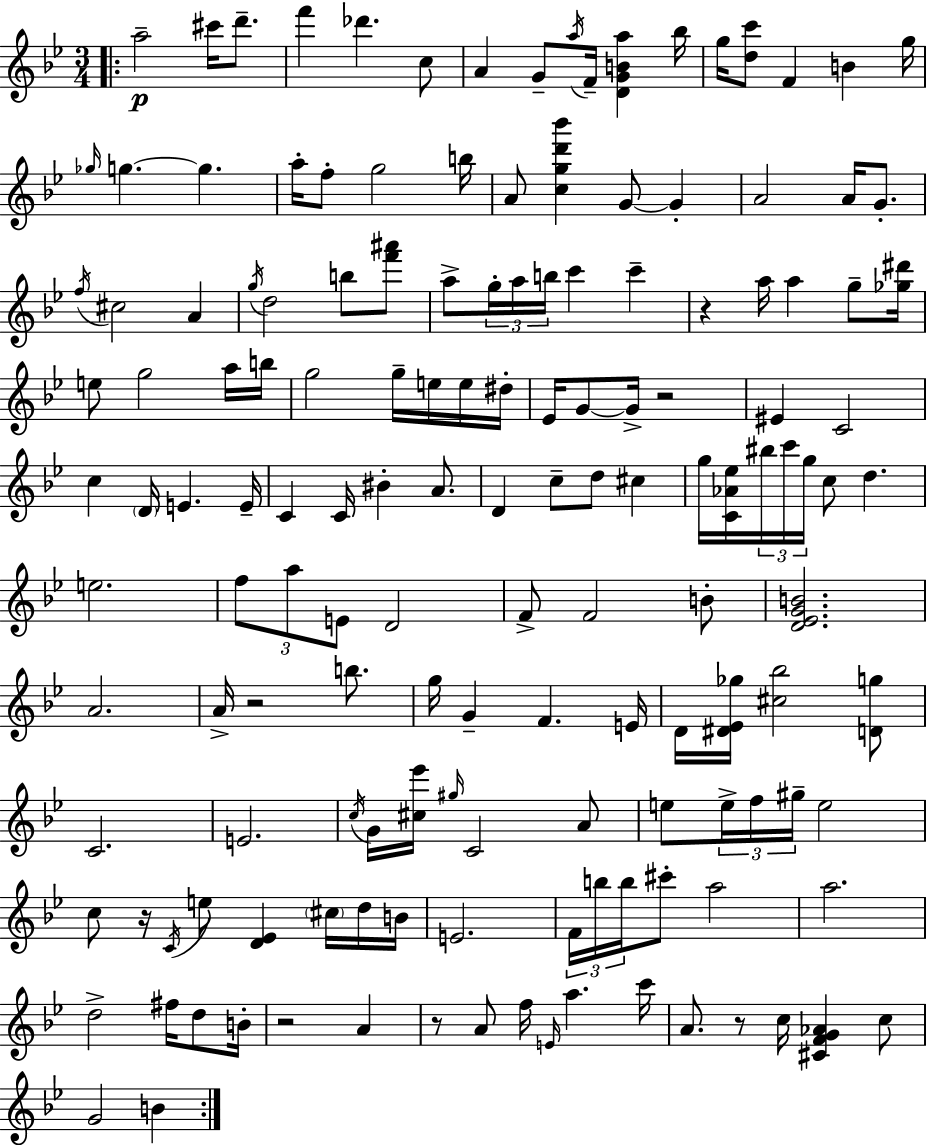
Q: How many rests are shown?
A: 7